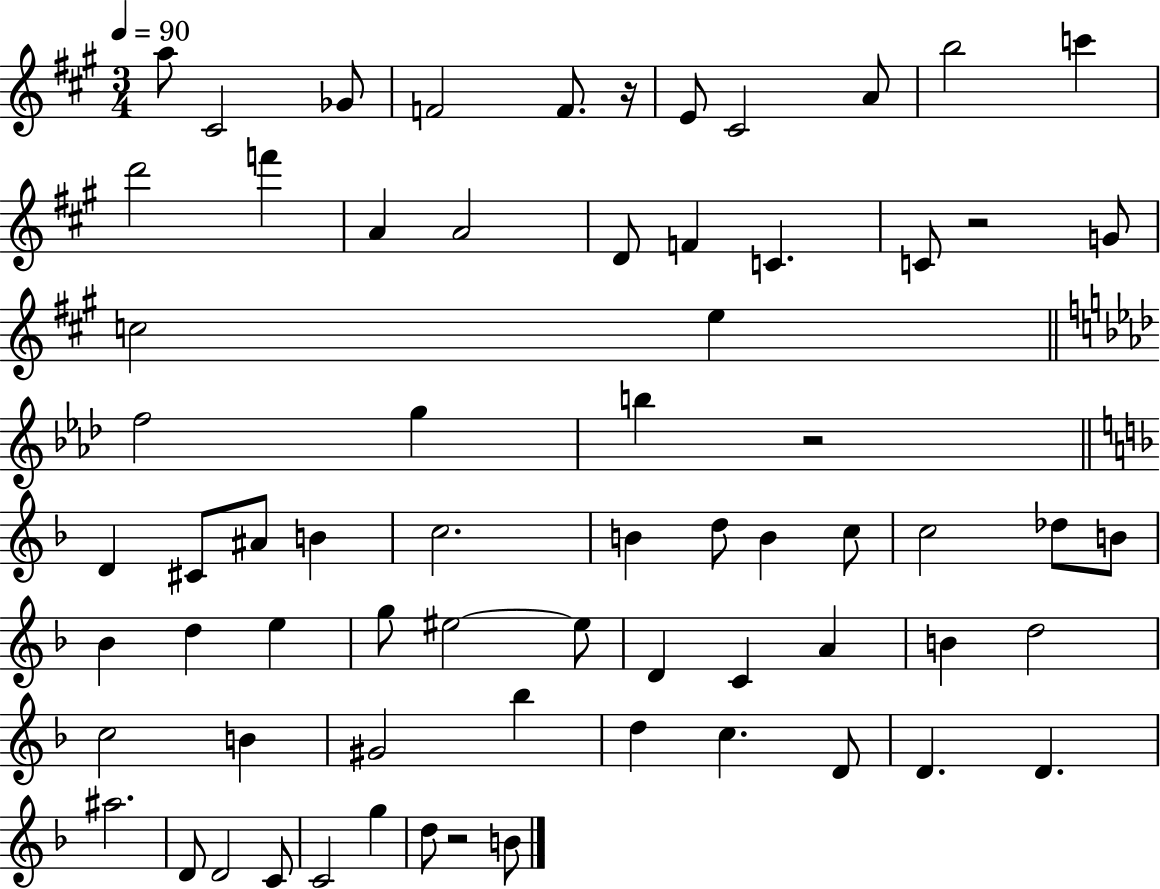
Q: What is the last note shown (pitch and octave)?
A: B4